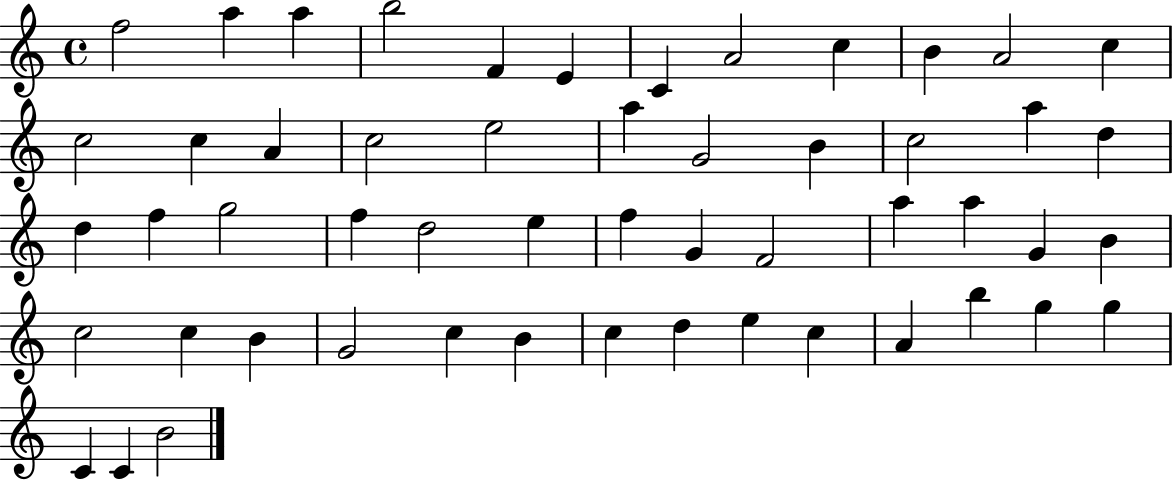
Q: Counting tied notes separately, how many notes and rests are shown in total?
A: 53